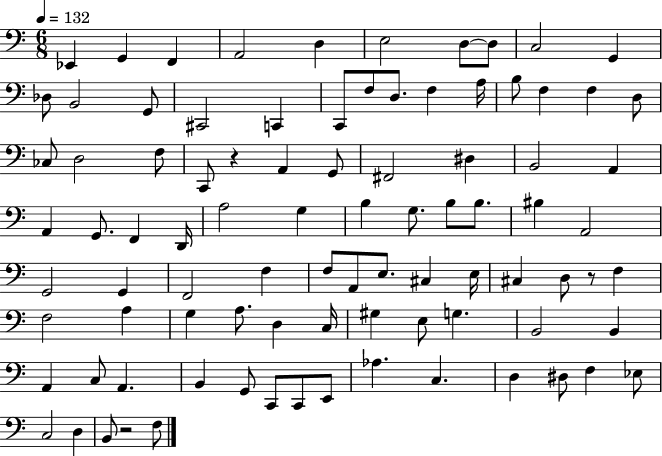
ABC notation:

X:1
T:
M:6/8
L:1/8
Q:1/4=132
K:C clef=bass
_E,,2 G,,2 F,,2 | A,,4 D,2 | E,4 D,- D, | C,4 G,,2 |
_D, B,,4 G,, | ^C,,4 =C,,2 | C,, F, D,3/2 F,2 A,/2 | B, F,2 F,2 D, |
_C, D,4 F, | C,, z2 A,,2 G,, | ^F,,4 ^D,2 | B,,4 A,,2 |
A,,2 G,,3/2 F,,2 D,,/2 | A,4 G,2 | B,2 G,3/2 B, B,3/2 | ^B,2 A,,4 |
G,,4 G,,2 | F,,4 F,2 | F, A,, E,3/2 ^C,2 E,/2 | ^C,2 D, z F,2 |
F,4 A,2 | G,2 A,3/2 D,2 C,/2 | ^G,2 E, =G,3 | B,,4 B,,2 |
A,,2 C, A,,3 | B,,2 G,, C,, C,, E,, | _A,3 C,3 | D,2 ^D, F,2 _E, |
C,4 D,2 | B,, z4 F, |]